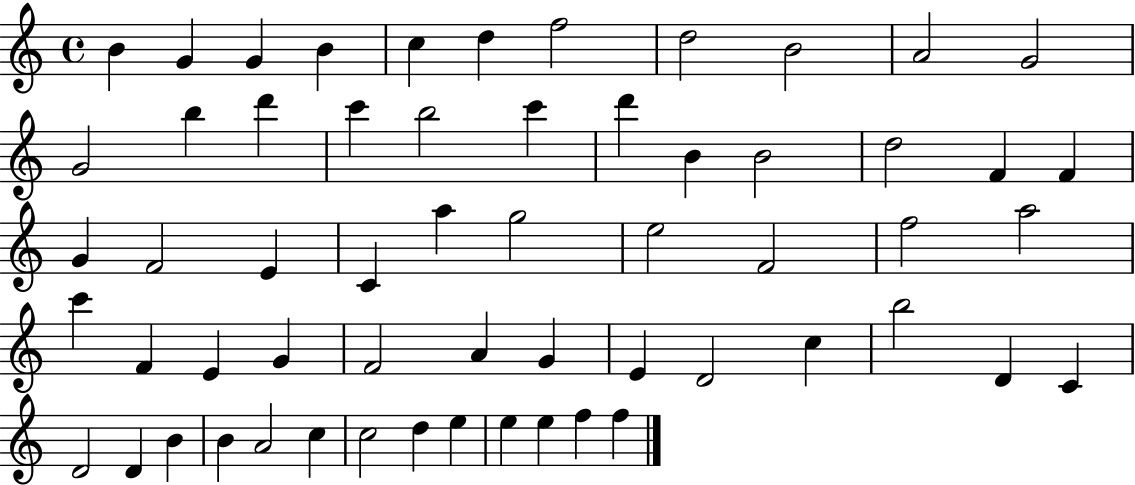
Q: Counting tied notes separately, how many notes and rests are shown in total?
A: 59